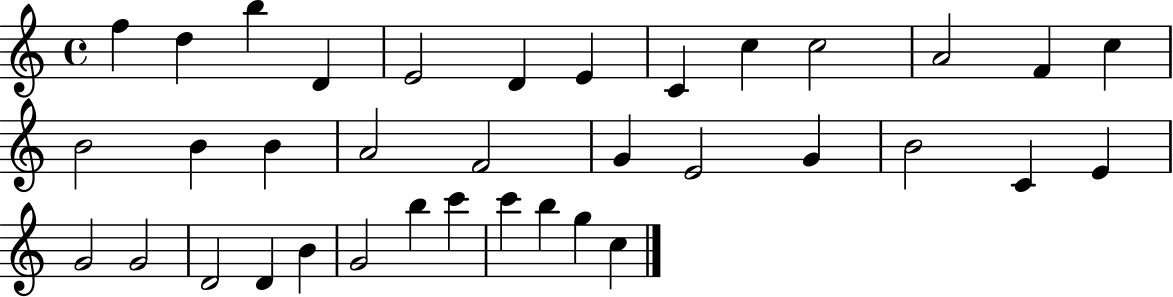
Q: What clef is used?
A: treble